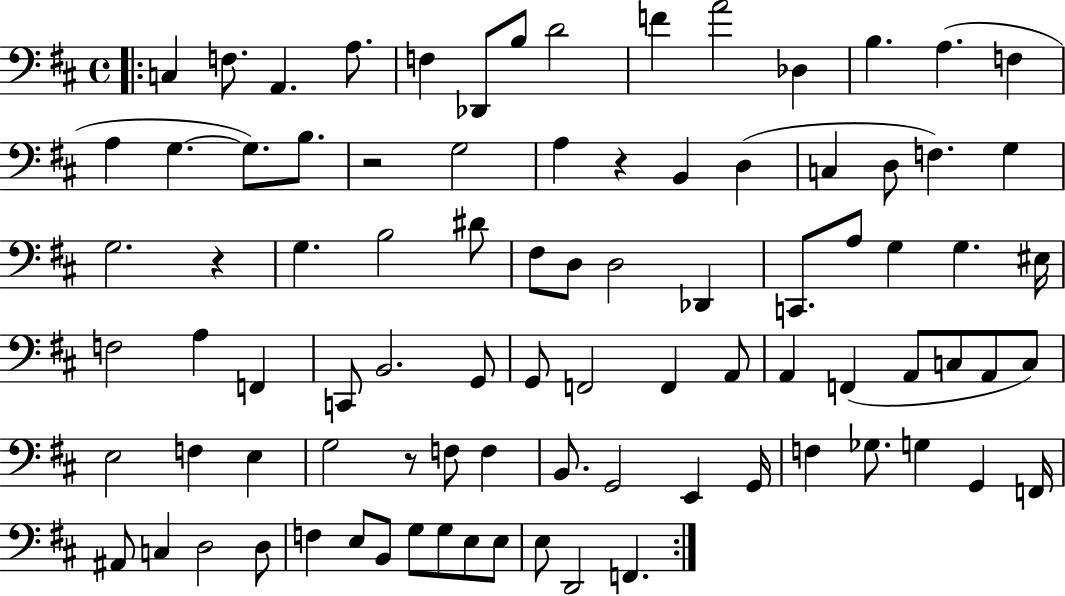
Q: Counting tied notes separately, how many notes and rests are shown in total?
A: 88